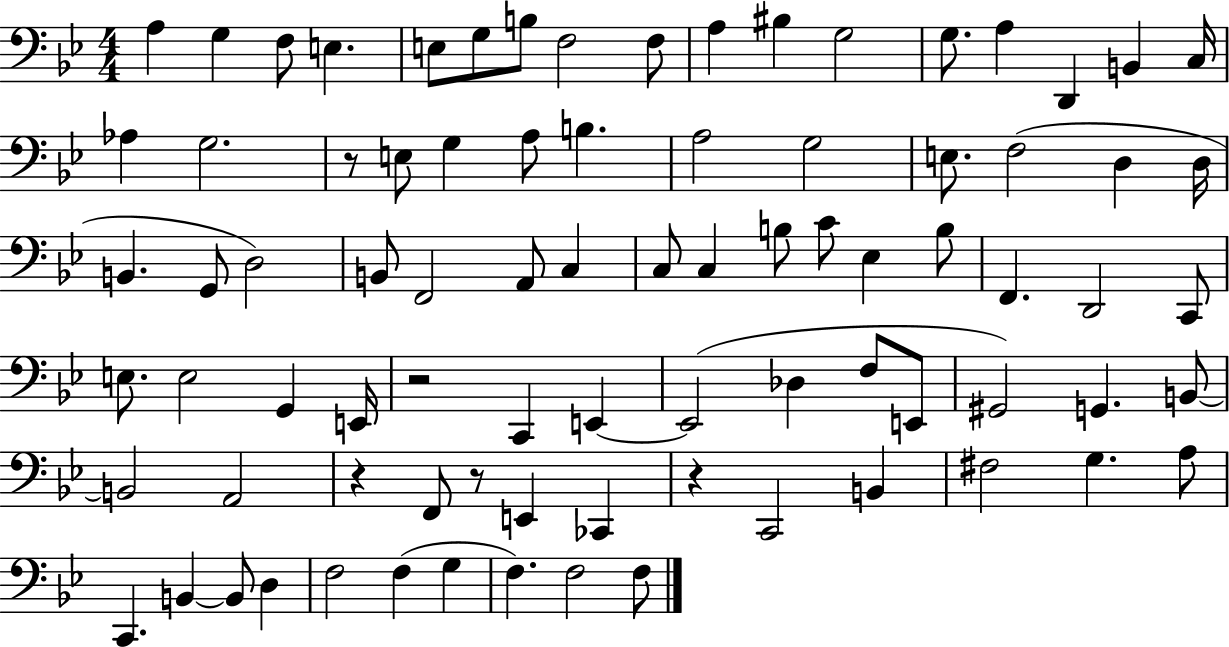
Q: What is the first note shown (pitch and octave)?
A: A3